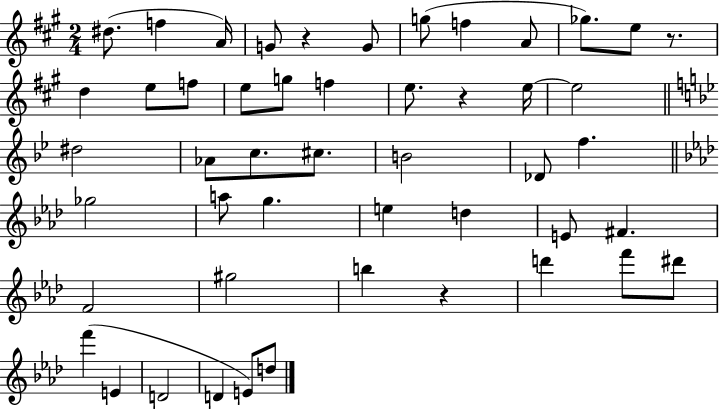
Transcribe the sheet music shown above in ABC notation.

X:1
T:
M:2/4
L:1/8
K:A
(^d3/2 =f2 A/2) | =G z2 =G | (=g =f2 A | _g3/2) e z3/2 |
d2 e =f | e =g =f2 | e3/2 z2 e/2- | e4 ||
K:Bb
^d4 | _A c3/2 ^c3/2 | =B4 | _D f3 ||
K:Fm
_g4 | =a g3 | =e2 =d2 | =E ^F3 |
F4 | ^g4 | =b2 z2 | =d'2 f' ^d' |
(f'2 =E2 | =D4 | =D2 =E) =d |]